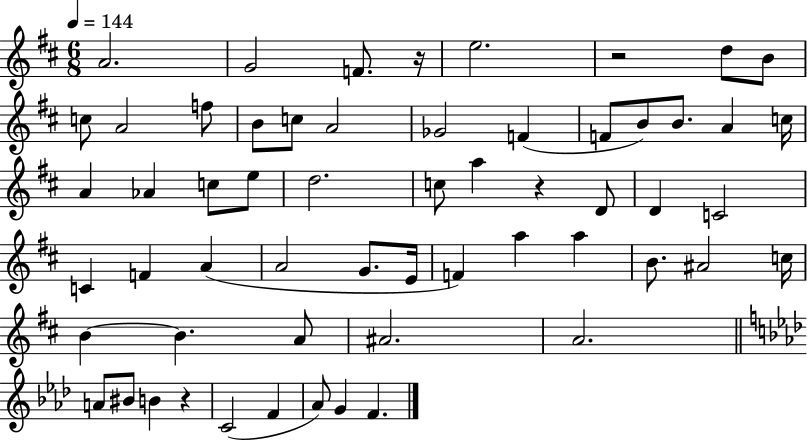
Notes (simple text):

A4/h. G4/h F4/e. R/s E5/h. R/h D5/e B4/e C5/e A4/h F5/e B4/e C5/e A4/h Gb4/h F4/q F4/e B4/e B4/e. A4/q C5/s A4/q Ab4/q C5/e E5/e D5/h. C5/e A5/q R/q D4/e D4/q C4/h C4/q F4/q A4/q A4/h G4/e. E4/s F4/q A5/q A5/q B4/e. A#4/h C5/s B4/q B4/q. A4/e A#4/h. A4/h. A4/e B#4/e B4/q R/q C4/h F4/q Ab4/e G4/q F4/q.